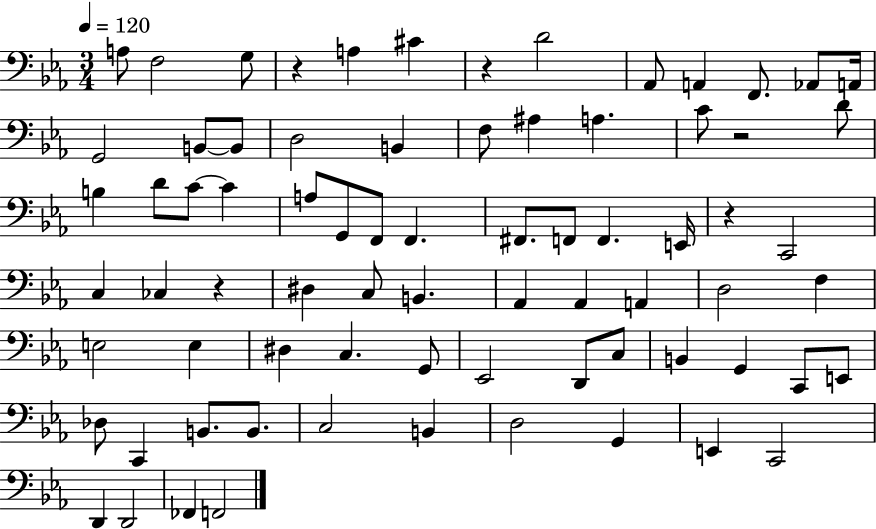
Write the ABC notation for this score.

X:1
T:
M:3/4
L:1/8
Q:1/4=120
K:Eb clef=bass
=A, F,4 G, | z2 =A,2 ^C2 | z2 D4 | A,, =A,,2 F,,3/2 _A,, =A,,/2 |
G,,4 =B,,- =B,, | D,4 =B,,2 | F, ^A,2 =A,3 | C z4 D |
=B,2 D C- C2 | =A, G,, F,, F,,3 | ^F,,3/2 =F,, =F,,3 =E,,/2 | z2 C,,4 |
C,2 _C,2 z2 | ^D,2 C, =B,,3 | A,,2 A,,2 =A,,2 | D,4 F,2 |
=E,4 =E,2 | ^D,2 C,3 G,, | E,,4 D,, C, | =B,,2 G,,2 C,, =E,, |
_D, C,,2 =B,,3/2 =B,,3/2 | C,4 =B,,2 | D,4 G,,2 | =E,,2 C,,4 |
D,,2 D,,4 | _F,,2 =F,,4 |]